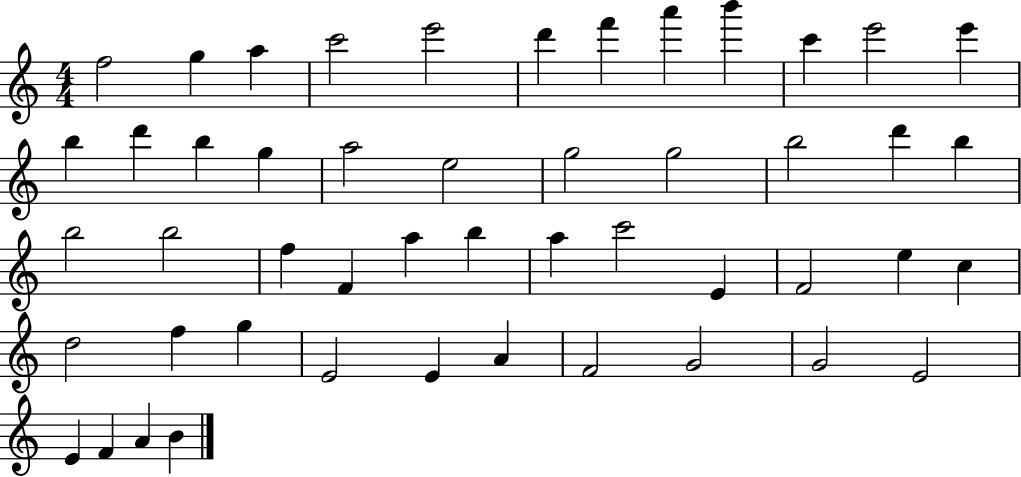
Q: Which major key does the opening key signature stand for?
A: C major